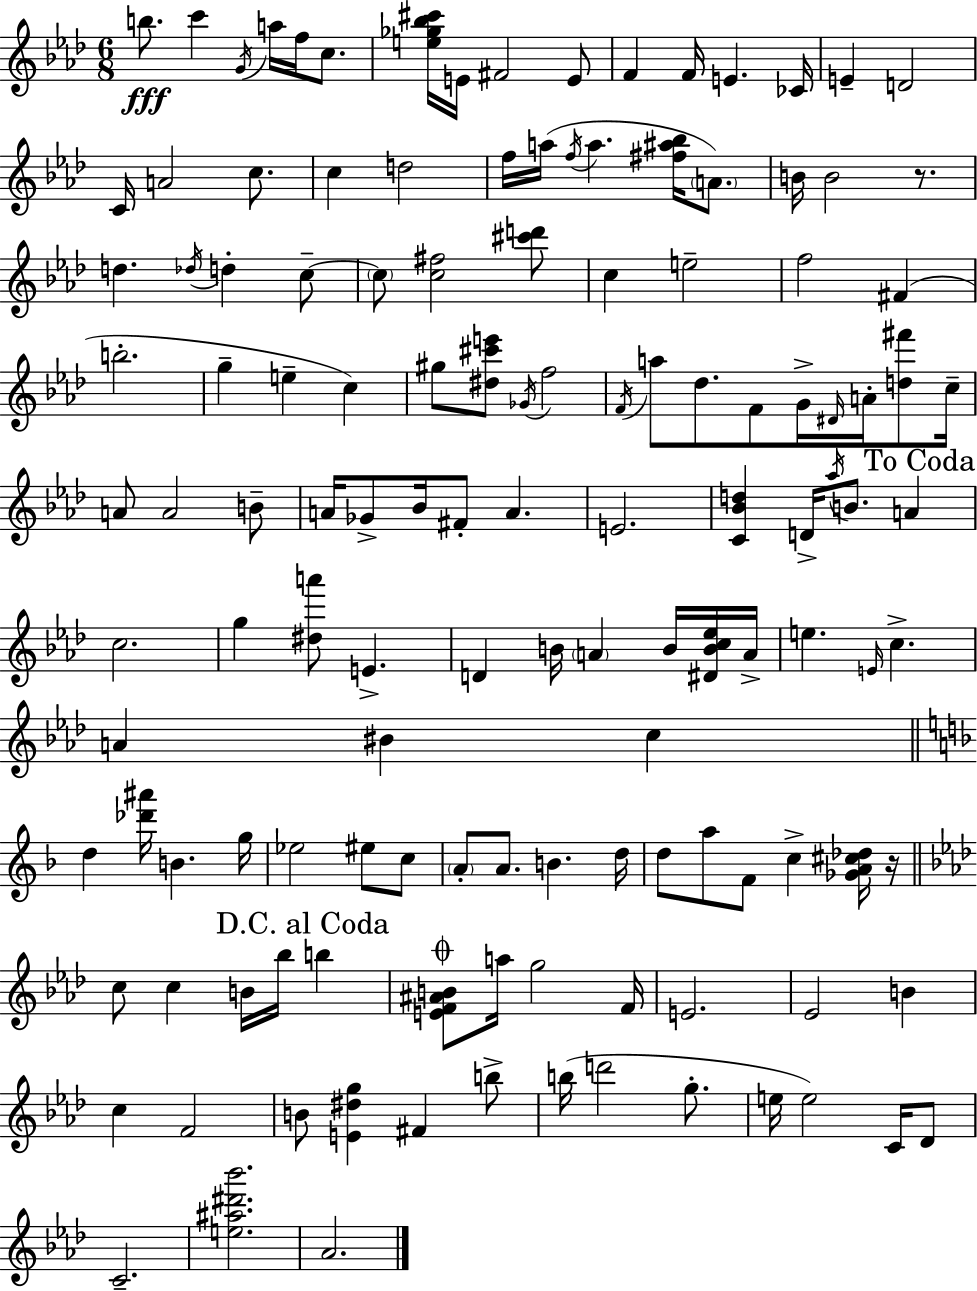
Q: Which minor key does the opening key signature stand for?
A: F minor